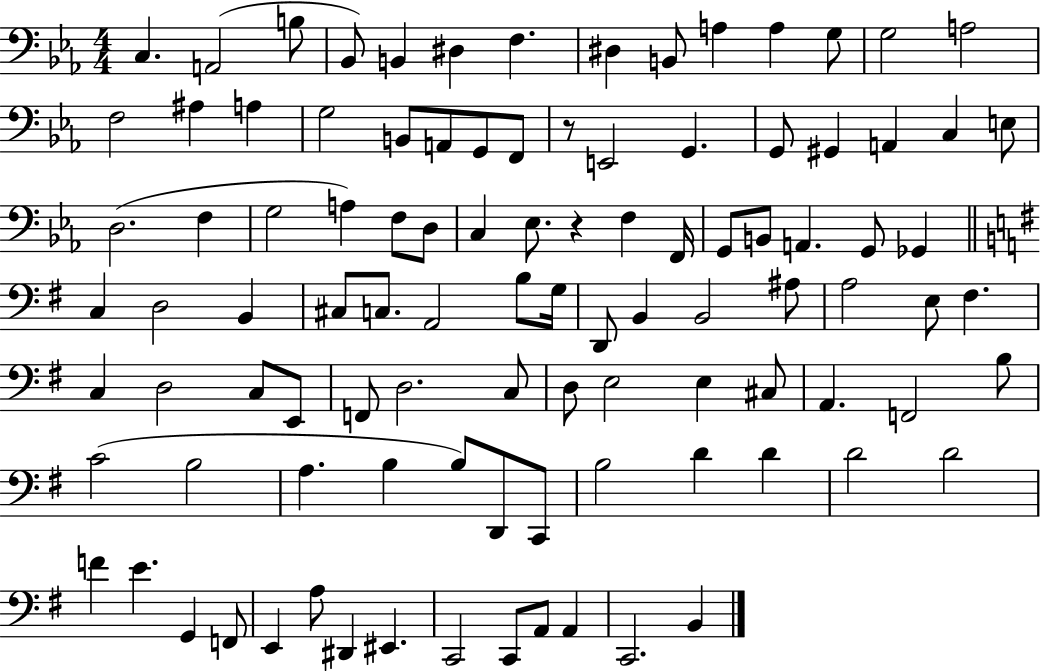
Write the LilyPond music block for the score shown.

{
  \clef bass
  \numericTimeSignature
  \time 4/4
  \key ees \major
  c4. a,2( b8 | bes,8) b,4 dis4 f4. | dis4 b,8 a4 a4 g8 | g2 a2 | \break f2 ais4 a4 | g2 b,8 a,8 g,8 f,8 | r8 e,2 g,4. | g,8 gis,4 a,4 c4 e8 | \break d2.( f4 | g2 a4) f8 d8 | c4 ees8. r4 f4 f,16 | g,8 b,8 a,4. g,8 ges,4 | \break \bar "||" \break \key e \minor c4 d2 b,4 | cis8 c8. a,2 b8 g16 | d,8 b,4 b,2 ais8 | a2 e8 fis4. | \break c4 d2 c8 e,8 | f,8 d2. c8 | d8 e2 e4 cis8 | a,4. f,2 b8 | \break c'2( b2 | a4. b4 b8) d,8 c,8 | b2 d'4 d'4 | d'2 d'2 | \break f'4 e'4. g,4 f,8 | e,4 a8 dis,4 eis,4. | c,2 c,8 a,8 a,4 | c,2. b,4 | \break \bar "|."
}